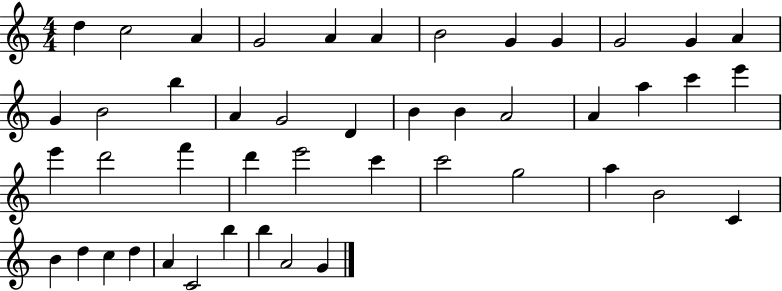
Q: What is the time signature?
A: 4/4